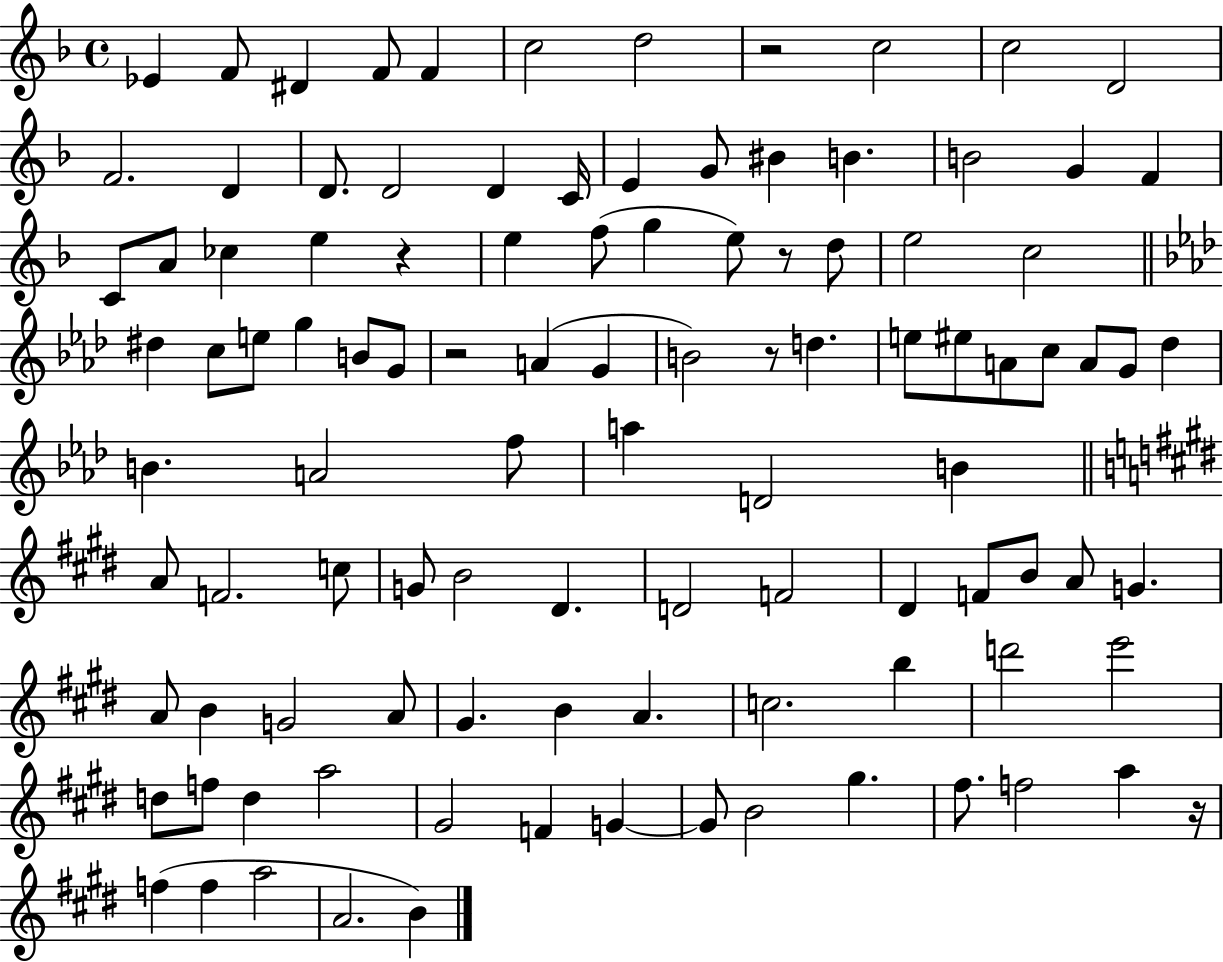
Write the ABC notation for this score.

X:1
T:
M:C
L:1/8
K:F
_E2 F ^D2 F F2 | c4 d4 | z4 c4 | c4 D4 |
F6 D2 | D3/2 D4 D2 C/2 | E2 G ^B2 =B3 | =B4 G2 F2 |
C A _c2 e2 z2 | e2 (f g2 e) z d | e4 c4 ||
K:Ab
^d2 c =e g2 =B G | z4 (=A2 G2 | =B4) z =d3 | =e ^e =A c =A G d2 |
=B3 =A4 f | =a2 =D4 =B2 ||
K:E
A =F6 =c | =G B4 D3 | =D4 =F4 | D2 =F B A =G3 |
A B2 =G4 A | G3 B2 A3 | =c6 b2 | =d'4 e'4 |
=d =f =d2 a4 | G4 =F2 =G2- | =G B4 ^g3 | f3/2 =f4 a2 z/2 |
(=f2 =f2 a4 | A6 B2) |]